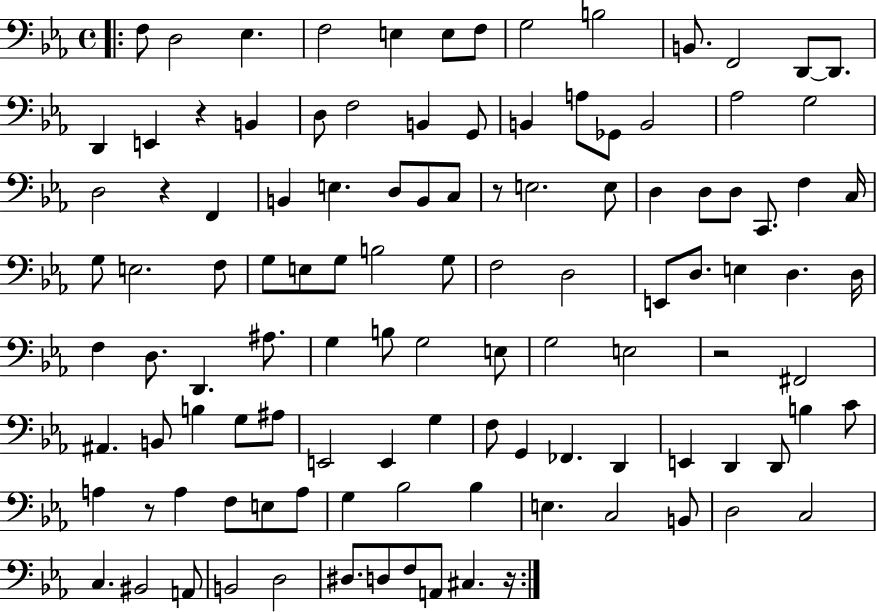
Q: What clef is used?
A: bass